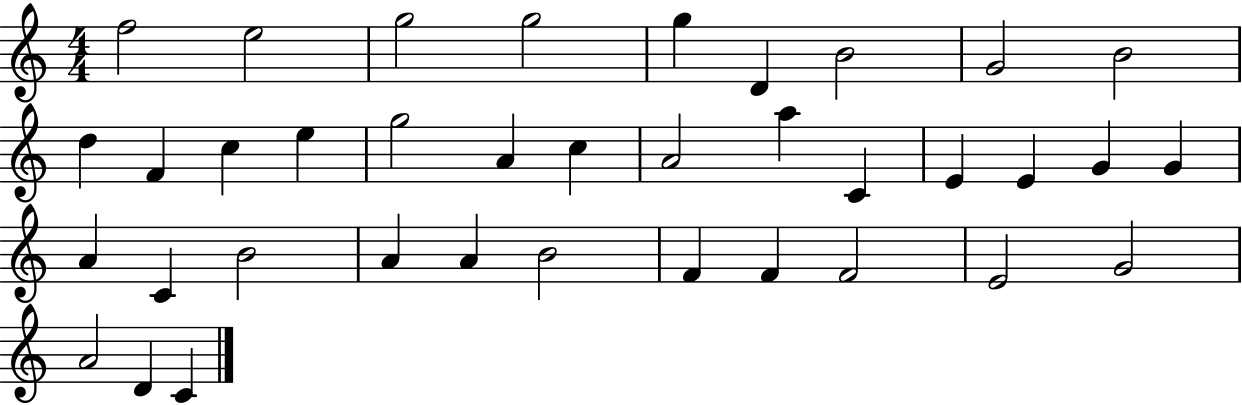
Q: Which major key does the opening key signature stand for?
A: C major